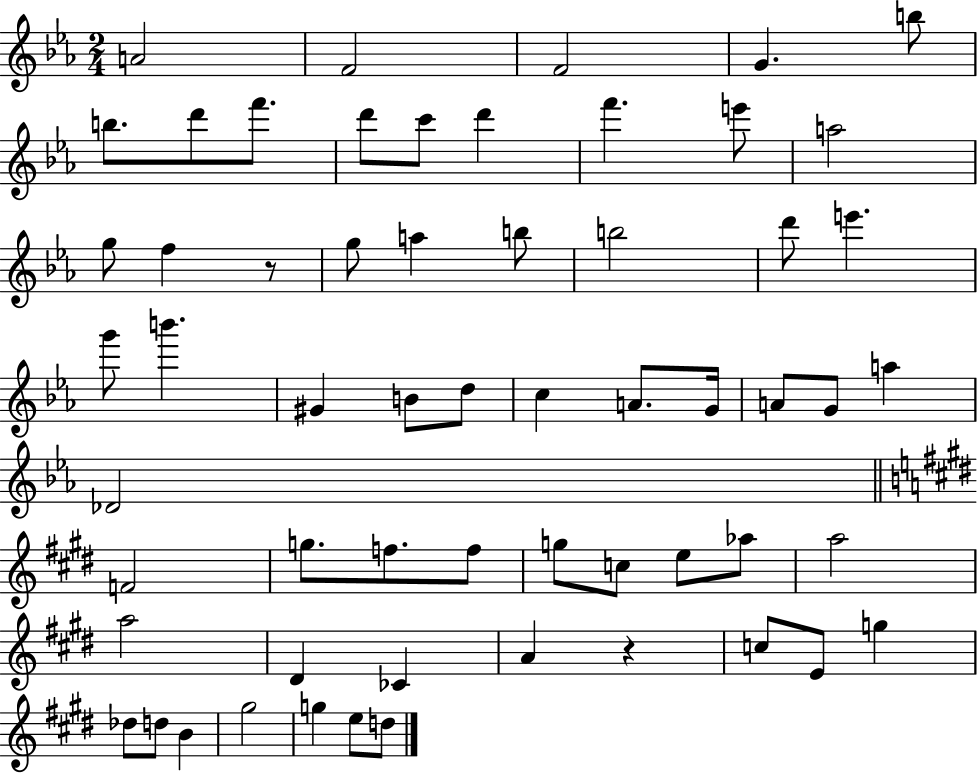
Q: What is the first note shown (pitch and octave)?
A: A4